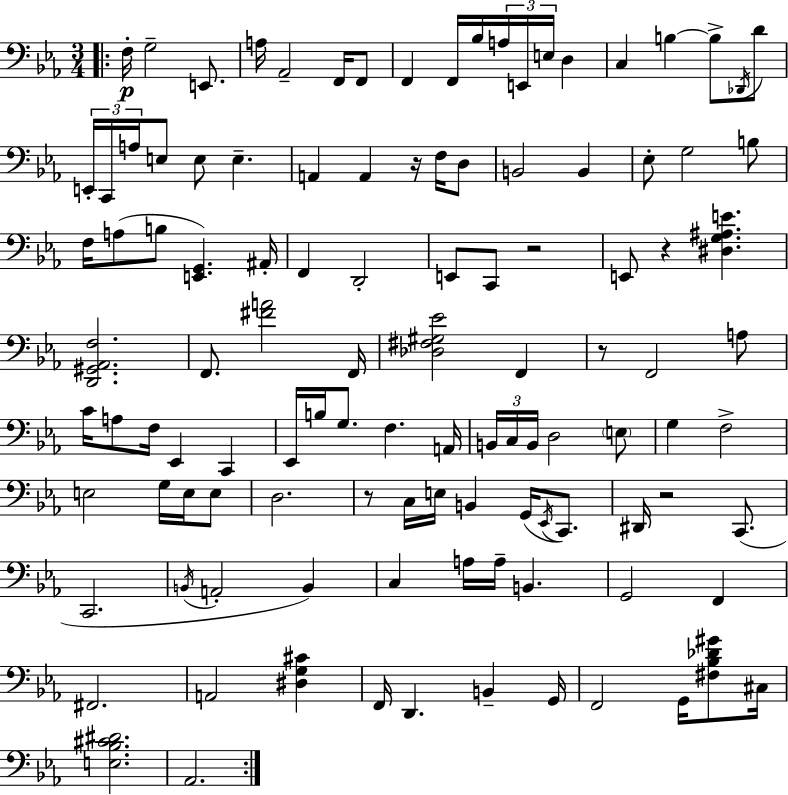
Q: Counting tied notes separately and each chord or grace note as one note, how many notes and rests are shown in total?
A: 112